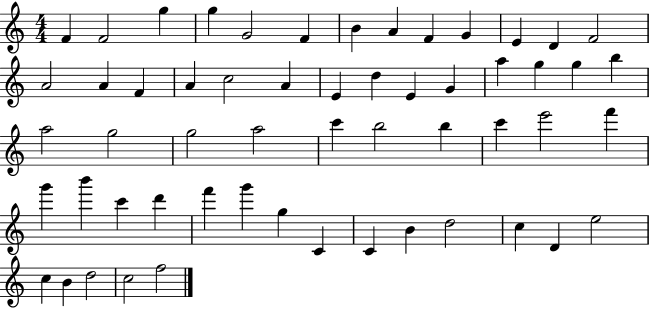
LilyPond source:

{
  \clef treble
  \numericTimeSignature
  \time 4/4
  \key c \major
  f'4 f'2 g''4 | g''4 g'2 f'4 | b'4 a'4 f'4 g'4 | e'4 d'4 f'2 | \break a'2 a'4 f'4 | a'4 c''2 a'4 | e'4 d''4 e'4 g'4 | a''4 g''4 g''4 b''4 | \break a''2 g''2 | g''2 a''2 | c'''4 b''2 b''4 | c'''4 e'''2 f'''4 | \break g'''4 b'''4 c'''4 d'''4 | f'''4 g'''4 g''4 c'4 | c'4 b'4 d''2 | c''4 d'4 e''2 | \break c''4 b'4 d''2 | c''2 f''2 | \bar "|."
}